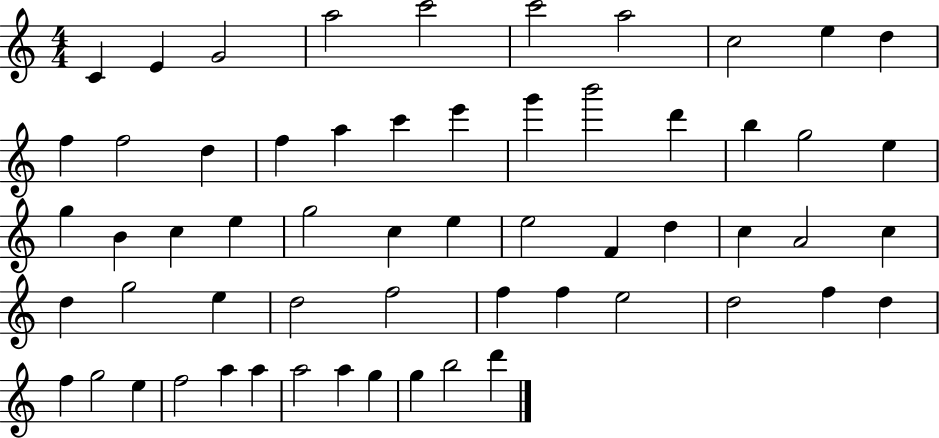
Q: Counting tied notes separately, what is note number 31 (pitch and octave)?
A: E5